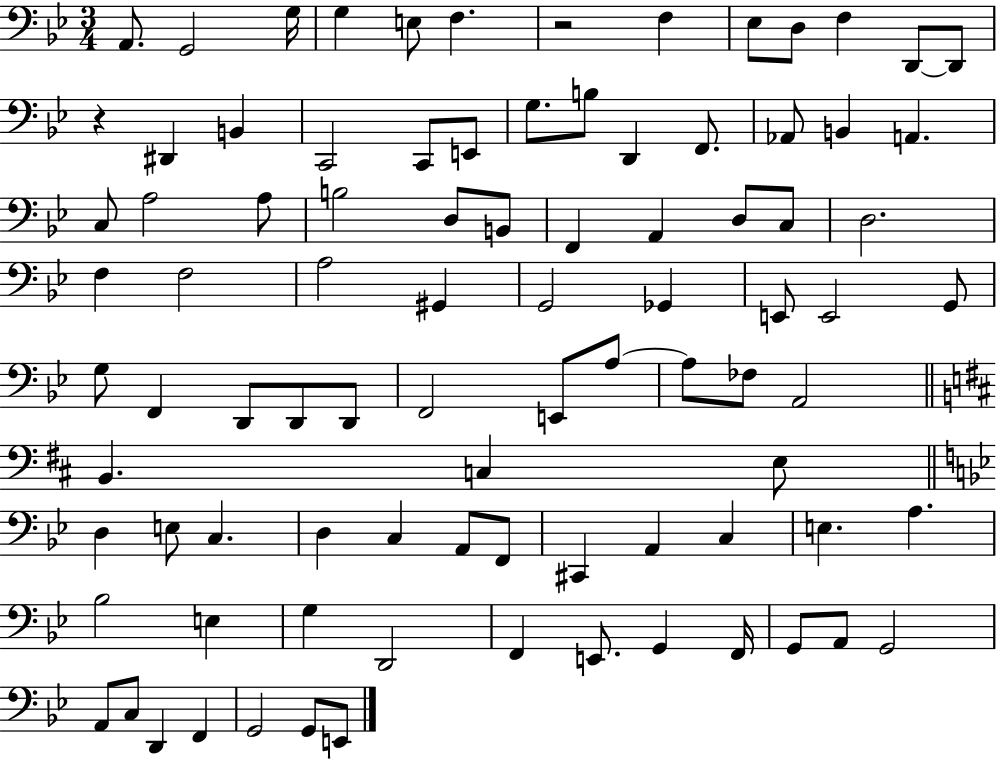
A2/e. G2/h G3/s G3/q E3/e F3/q. R/h F3/q Eb3/e D3/e F3/q D2/e D2/e R/q D#2/q B2/q C2/h C2/e E2/e G3/e. B3/e D2/q F2/e. Ab2/e B2/q A2/q. C3/e A3/h A3/e B3/h D3/e B2/e F2/q A2/q D3/e C3/e D3/h. F3/q F3/h A3/h G#2/q G2/h Gb2/q E2/e E2/h G2/e G3/e F2/q D2/e D2/e D2/e F2/h E2/e A3/e A3/e Fb3/e A2/h B2/q. C3/q E3/e D3/q E3/e C3/q. D3/q C3/q A2/e F2/e C#2/q A2/q C3/q E3/q. A3/q. Bb3/h E3/q G3/q D2/h F2/q E2/e. G2/q F2/s G2/e A2/e G2/h A2/e C3/e D2/q F2/q G2/h G2/e E2/e